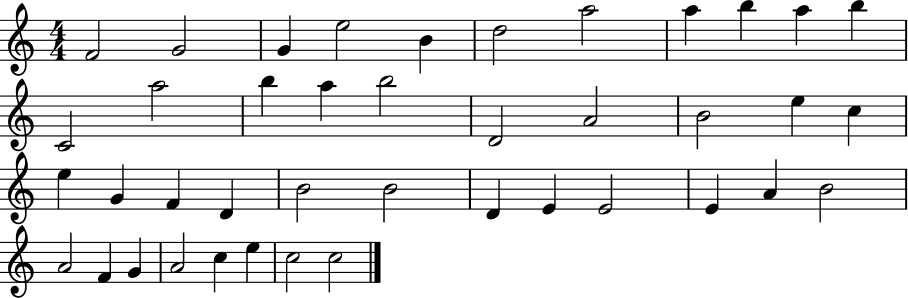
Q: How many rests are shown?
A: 0